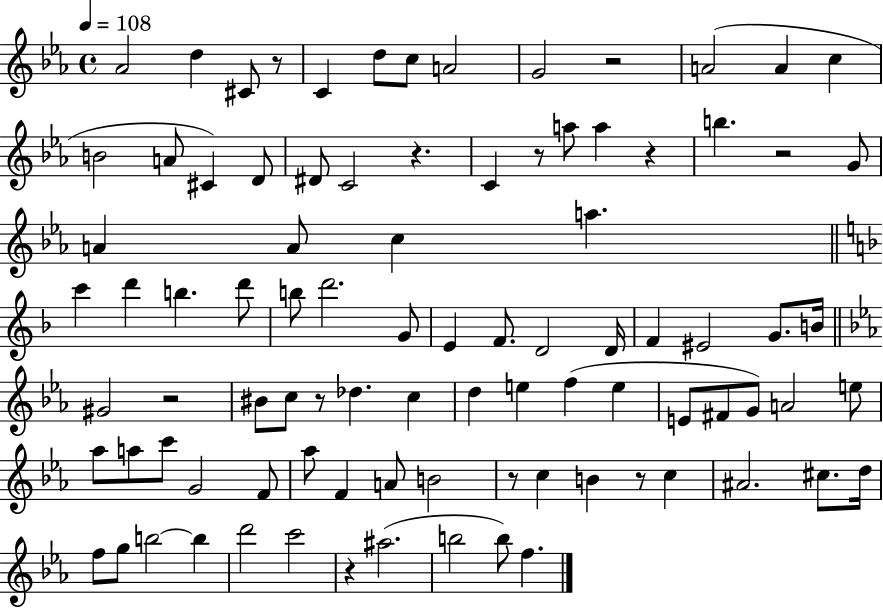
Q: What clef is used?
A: treble